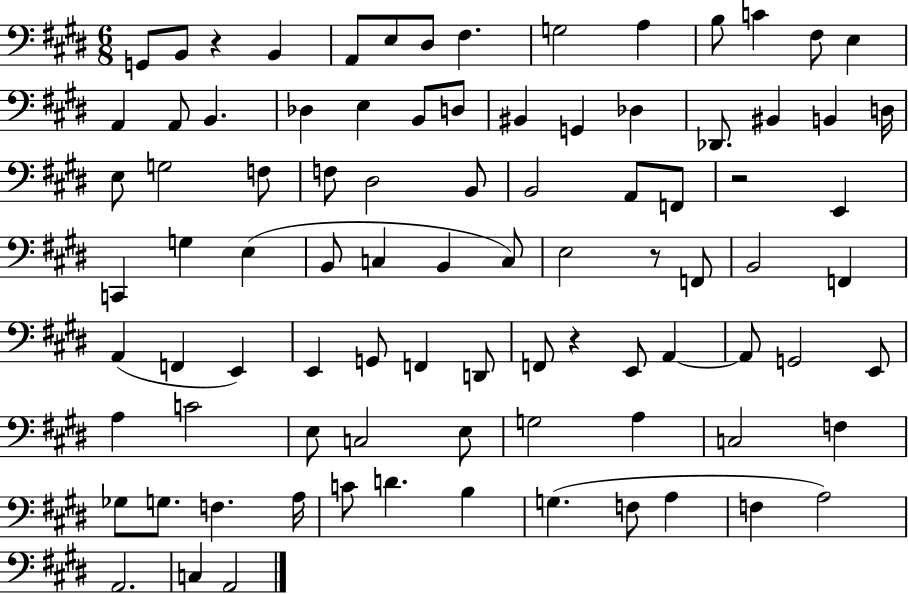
{
  \clef bass
  \numericTimeSignature
  \time 6/8
  \key e \major
  g,8 b,8 r4 b,4 | a,8 e8 dis8 fis4. | g2 a4 | b8 c'4 fis8 e4 | \break a,4 a,8 b,4. | des4 e4 b,8 d8 | bis,4 g,4 des4 | des,8. bis,4 b,4 d16 | \break e8 g2 f8 | f8 dis2 b,8 | b,2 a,8 f,8 | r2 e,4 | \break c,4 g4 e4( | b,8 c4 b,4 c8) | e2 r8 f,8 | b,2 f,4 | \break a,4( f,4 e,4) | e,4 g,8 f,4 d,8 | f,8 r4 e,8 a,4~ | a,8 g,2 e,8 | \break a4 c'2 | e8 c2 e8 | g2 a4 | c2 f4 | \break ges8 g8. f4. a16 | c'8 d'4. b4 | g4.( f8 a4 | f4 a2) | \break a,2. | c4 a,2 | \bar "|."
}